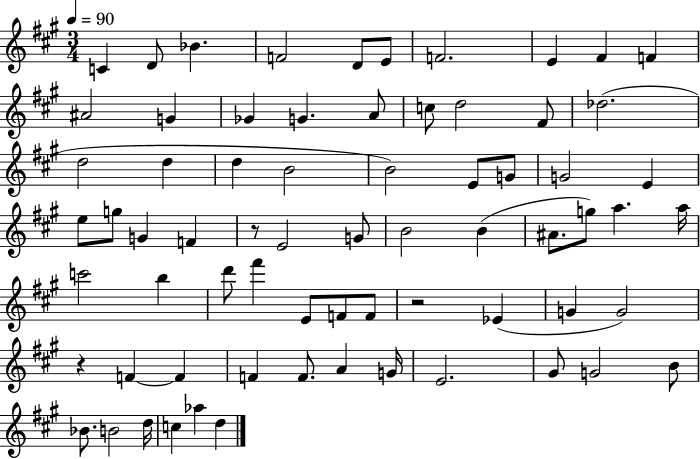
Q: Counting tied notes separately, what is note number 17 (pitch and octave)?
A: D5